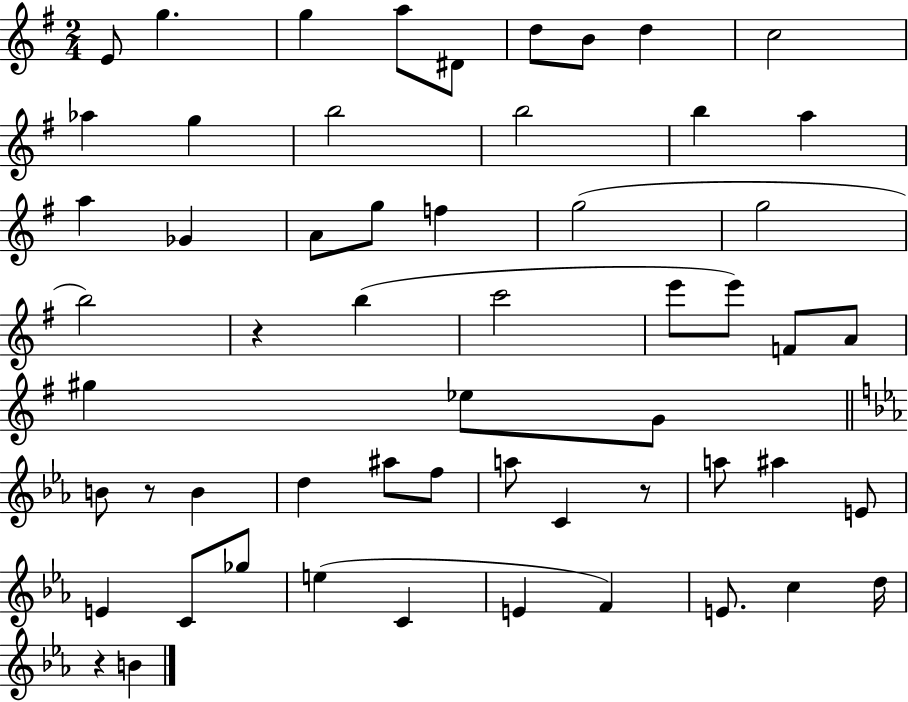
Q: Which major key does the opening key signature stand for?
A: G major